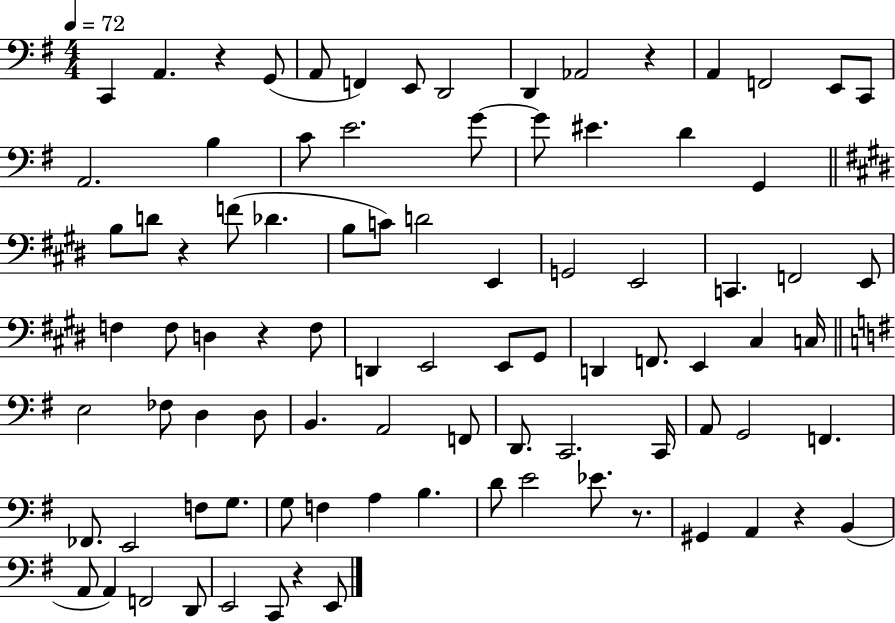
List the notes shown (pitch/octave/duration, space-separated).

C2/q A2/q. R/q G2/e A2/e F2/q E2/e D2/h D2/q Ab2/h R/q A2/q F2/h E2/e C2/e A2/h. B3/q C4/e E4/h. G4/e G4/e E#4/q. D4/q G2/q B3/e D4/e R/q F4/e Db4/q. B3/e C4/e D4/h E2/q G2/h E2/h C2/q. F2/h E2/e F3/q F3/e D3/q R/q F3/e D2/q E2/h E2/e G#2/e D2/q F2/e. E2/q C#3/q C3/s E3/h Fb3/e D3/q D3/e B2/q. A2/h F2/e D2/e. C2/h. C2/s A2/e G2/h F2/q. Fb2/e. E2/h F3/e G3/e. G3/e F3/q A3/q B3/q. D4/e E4/h Eb4/e. R/e. G#2/q A2/q R/q B2/q A2/e A2/q F2/h D2/e E2/h C2/e R/q E2/e